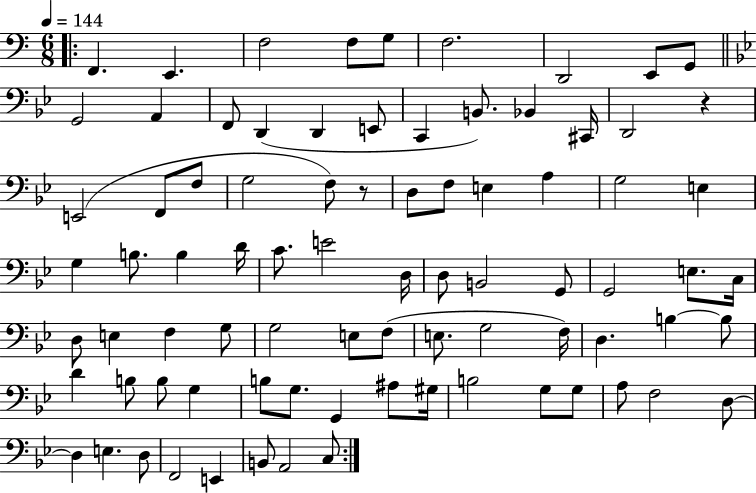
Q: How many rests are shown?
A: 2